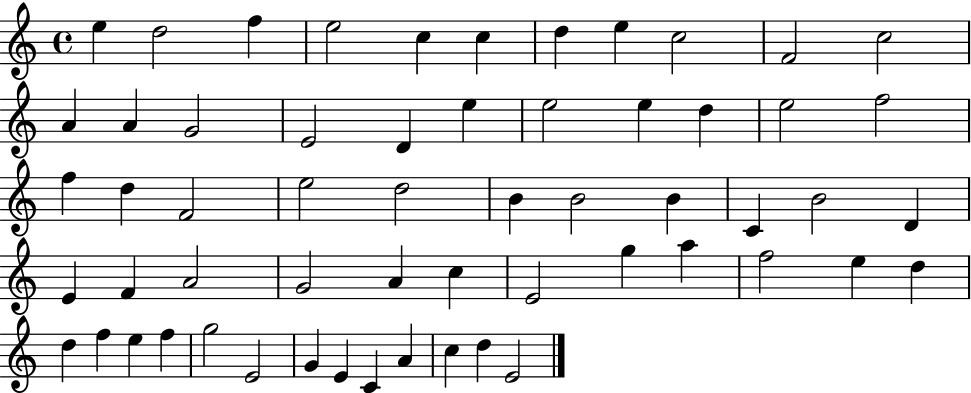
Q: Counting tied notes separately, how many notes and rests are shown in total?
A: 58